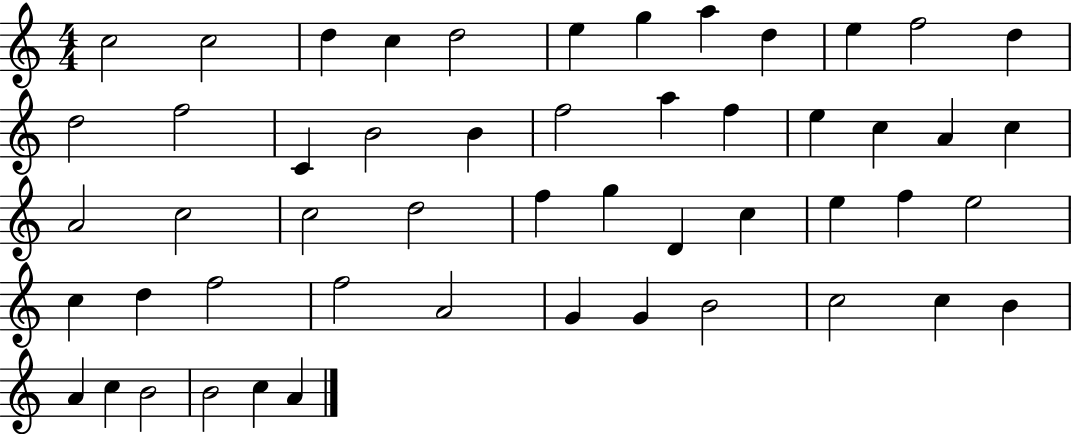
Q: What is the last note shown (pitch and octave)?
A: A4